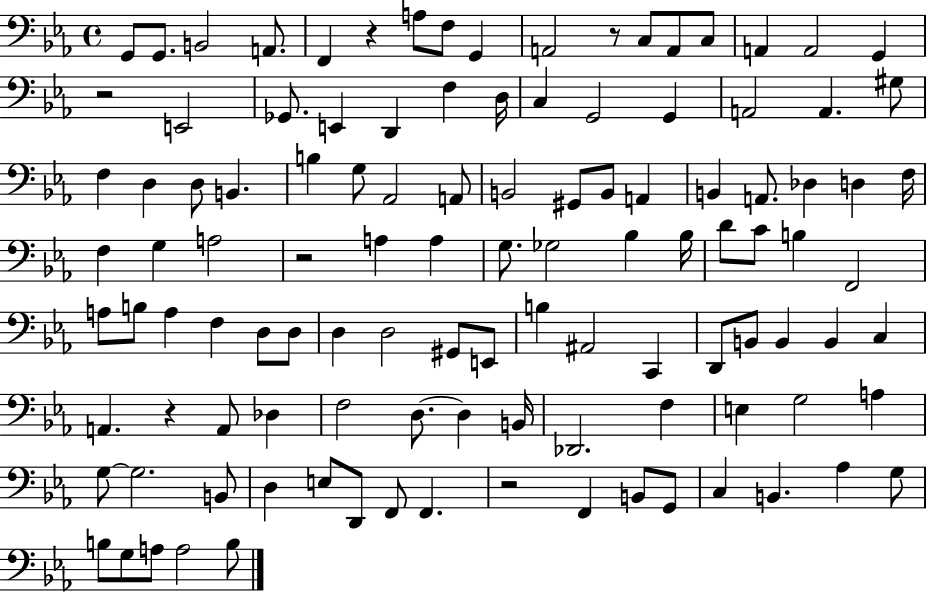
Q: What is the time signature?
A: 4/4